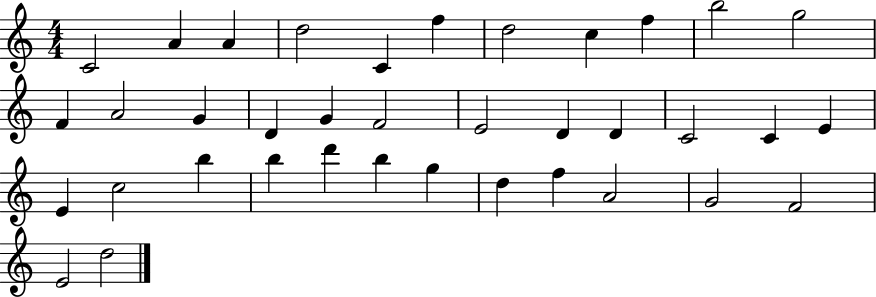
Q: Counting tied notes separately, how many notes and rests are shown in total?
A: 37